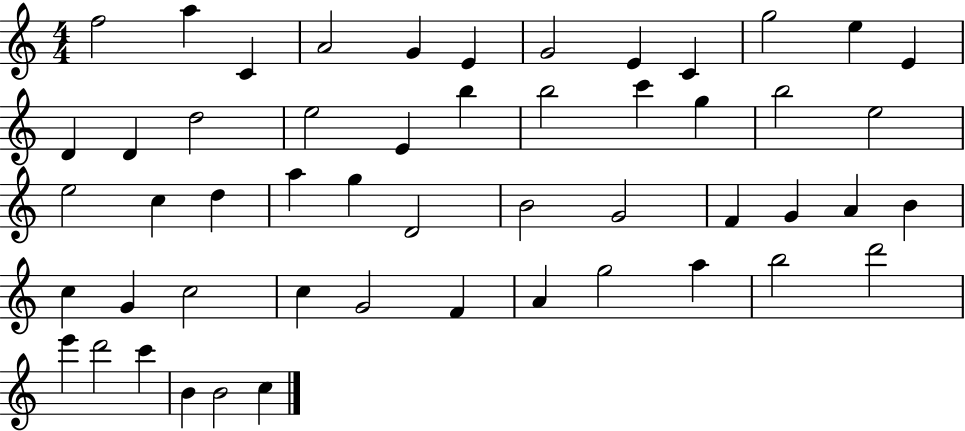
X:1
T:
M:4/4
L:1/8
K:C
f4 a2 C2 | A4 G2 E2 | G4 E2 C2 | g4 e2 E2 |
D2 D2 d4 | e4 E2 b2 | b4 c'2 g2 | b4 e4 |
e4 c2 d2 | a2 g2 D4 | B4 G4 | F2 G2 A2 B2 |
c2 G2 c4 | c2 G4 F2 | A2 g4 a2 | b4 d'4 |
e'2 d'4 c'2 | B2 B4 c2 |]